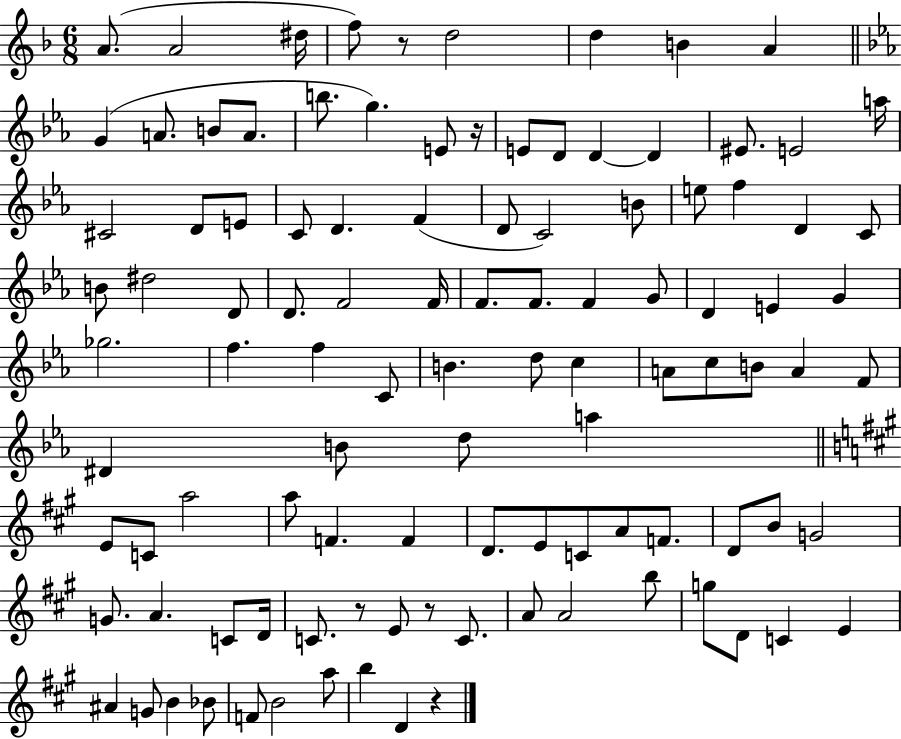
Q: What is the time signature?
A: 6/8